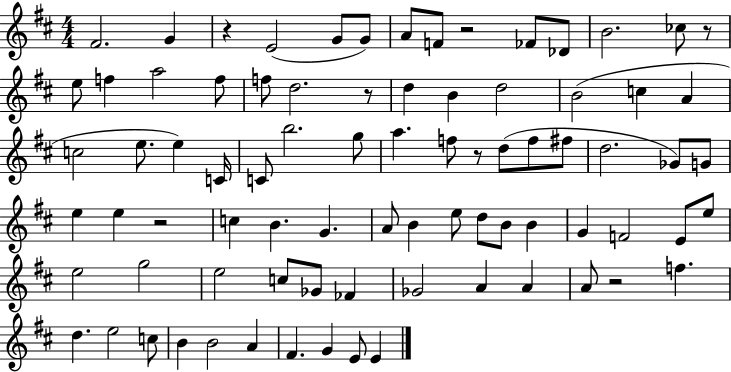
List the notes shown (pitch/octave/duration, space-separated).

F#4/h. G4/q R/q E4/h G4/e G4/e A4/e F4/e R/h Fb4/e Db4/e B4/h. Cb5/e R/e E5/e F5/q A5/h F5/e F5/e D5/h. R/e D5/q B4/q D5/h B4/h C5/q A4/q C5/h E5/e. E5/q C4/s C4/e B5/h. G5/e A5/q. F5/e R/e D5/e F5/e F#5/e D5/h. Gb4/e G4/e E5/q E5/q R/h C5/q B4/q. G4/q. A4/e B4/q E5/e D5/e B4/e B4/q G4/q F4/h E4/e E5/e E5/h G5/h E5/h C5/e Gb4/e Fb4/q Gb4/h A4/q A4/q A4/e R/h F5/q. D5/q. E5/h C5/e B4/q B4/h A4/q F#4/q. G4/q E4/e E4/q